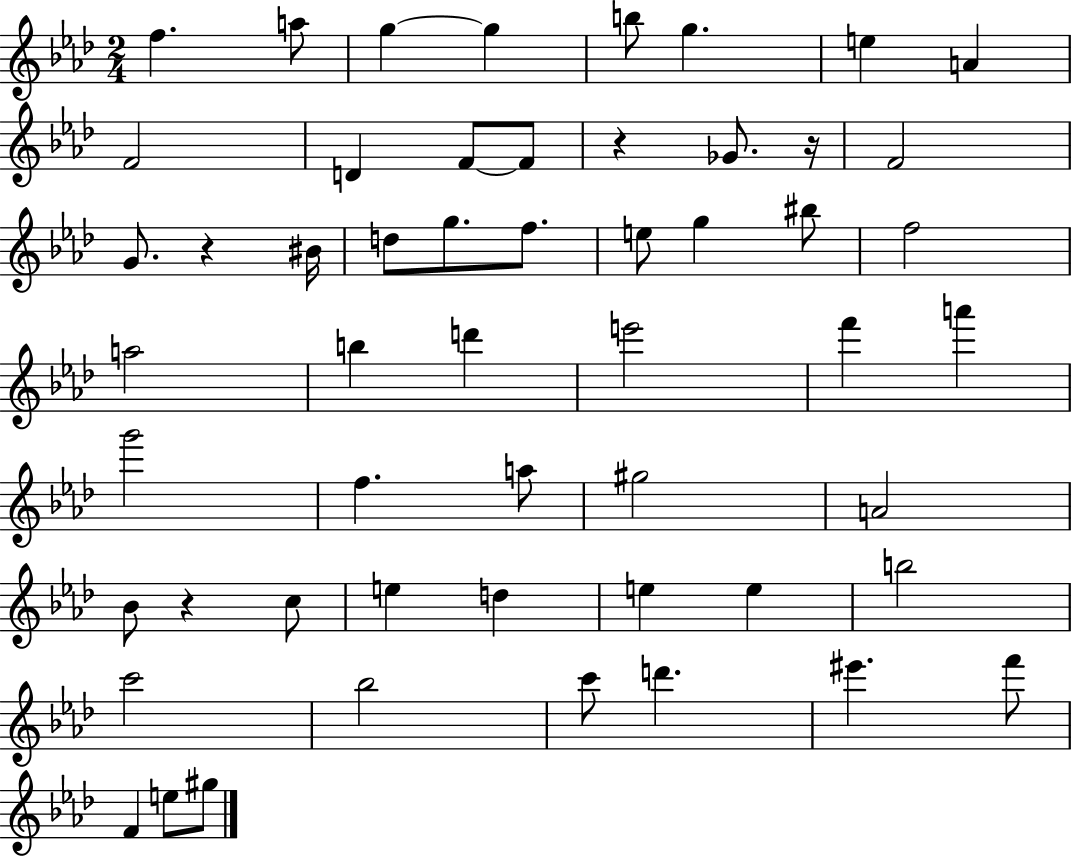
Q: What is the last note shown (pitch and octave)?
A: G#5